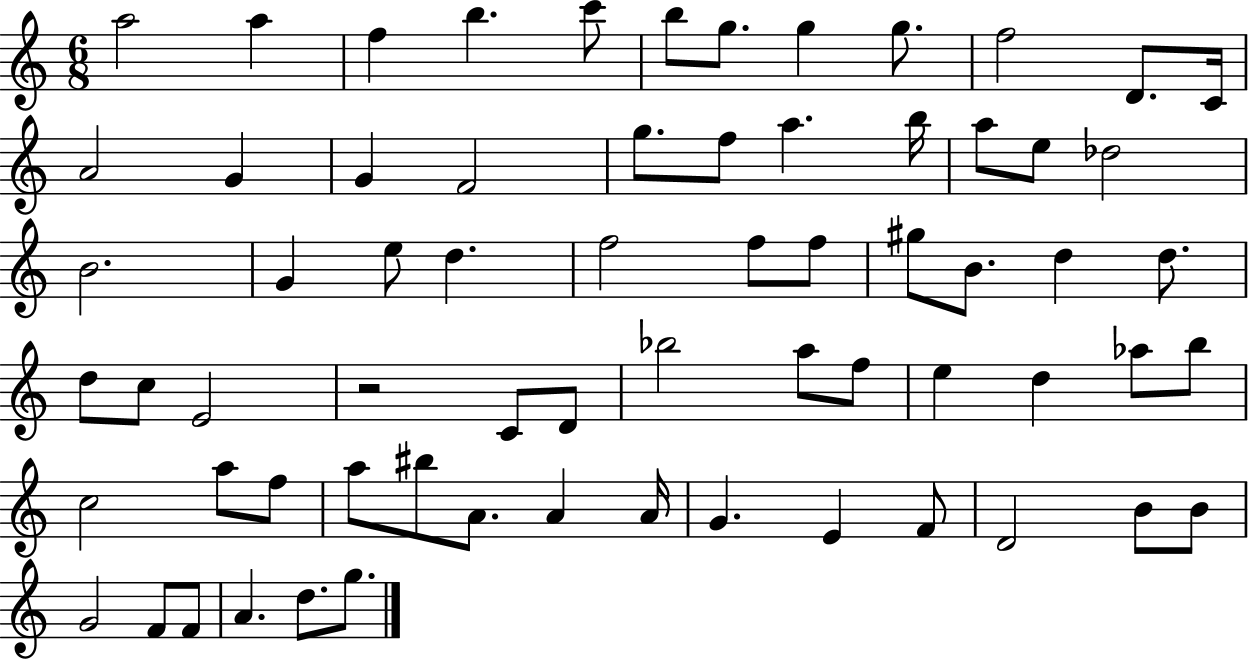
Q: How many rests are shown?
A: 1